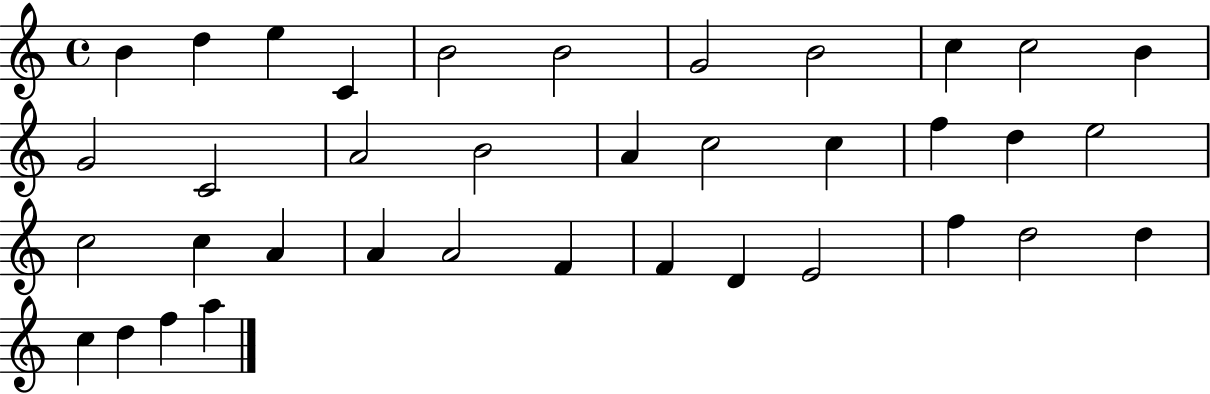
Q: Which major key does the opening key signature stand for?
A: C major